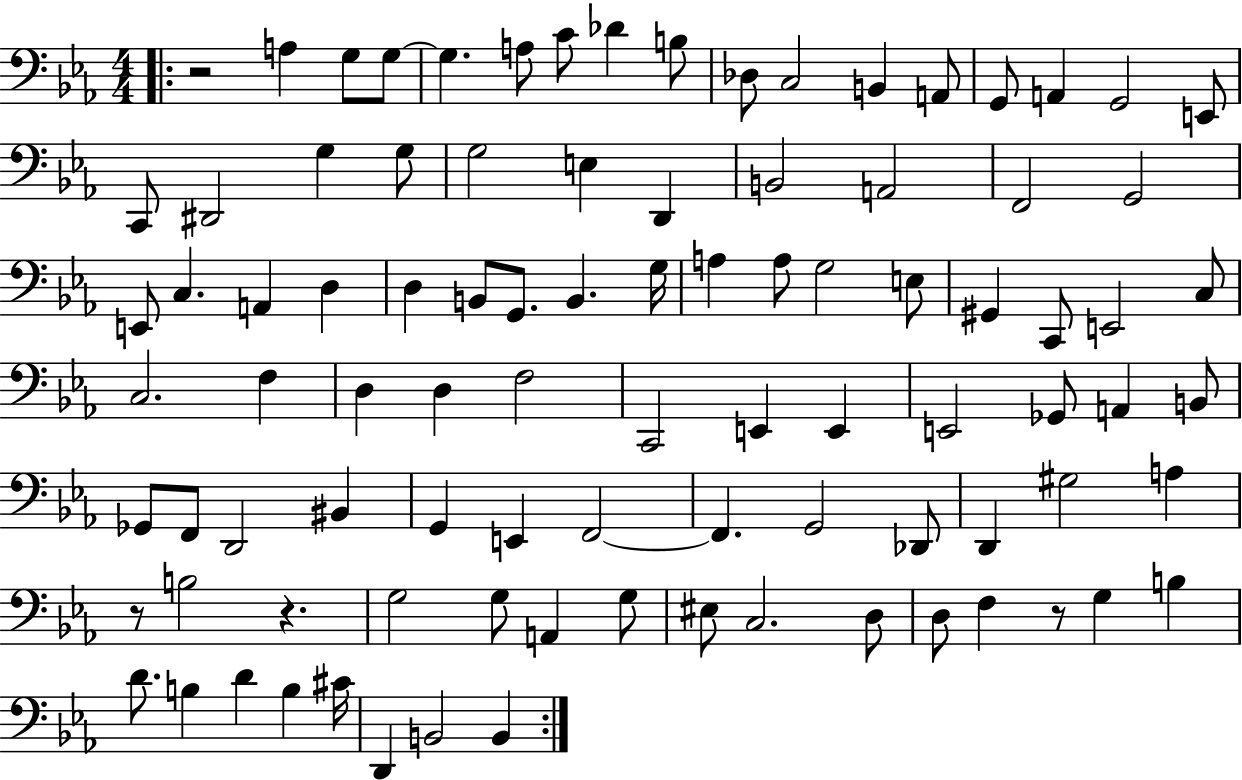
R/h A3/q G3/e G3/e G3/q. A3/e C4/e Db4/q B3/e Db3/e C3/h B2/q A2/e G2/e A2/q G2/h E2/e C2/e D#2/h G3/q G3/e G3/h E3/q D2/q B2/h A2/h F2/h G2/h E2/e C3/q. A2/q D3/q D3/q B2/e G2/e. B2/q. G3/s A3/q A3/e G3/h E3/e G#2/q C2/e E2/h C3/e C3/h. F3/q D3/q D3/q F3/h C2/h E2/q E2/q E2/h Gb2/e A2/q B2/e Gb2/e F2/e D2/h B#2/q G2/q E2/q F2/h F2/q. G2/h Db2/e D2/q G#3/h A3/q R/e B3/h R/q. G3/h G3/e A2/q G3/e E#3/e C3/h. D3/e D3/e F3/q R/e G3/q B3/q D4/e. B3/q D4/q B3/q C#4/s D2/q B2/h B2/q